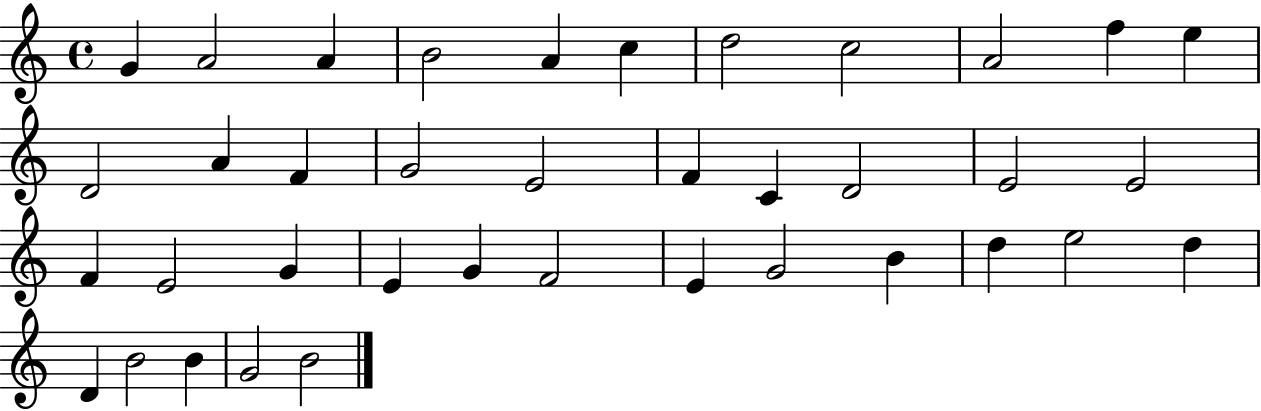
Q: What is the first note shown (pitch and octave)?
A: G4